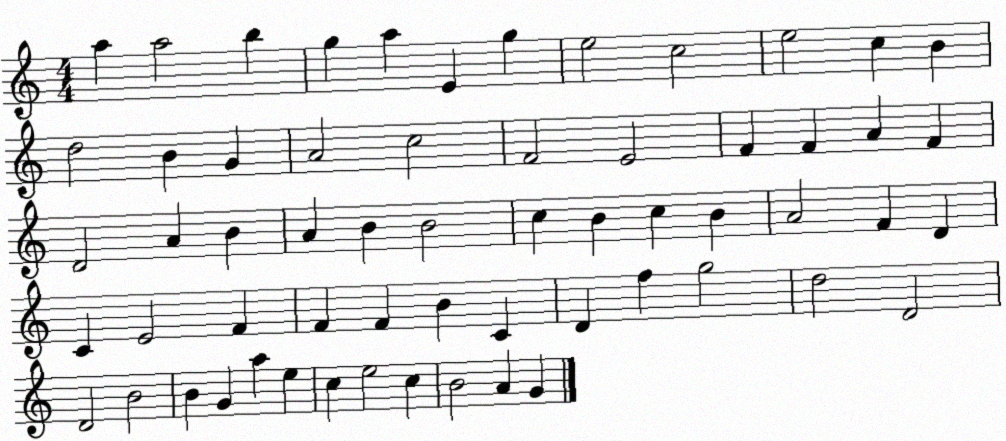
X:1
T:
M:4/4
L:1/8
K:C
a2 a4 b2 | g2 a2 E2 g2 | e4 c4 | e4 c2 B2 |
d4 B2 G2 | A4 c4 | F4 E4 | F2 F2 A2 F2 |
D4 A2 B2 | A2 B2 B4 | c2 B2 c2 B2 | A4 F2 D2 |
C2 E4 F2 | F2 F2 B2 C2 | D2 f2 g4 | d4 D4 |
D4 B4 | B2 G2 a2 e2 | c2 e4 c2 | B4 A2 G2 |]